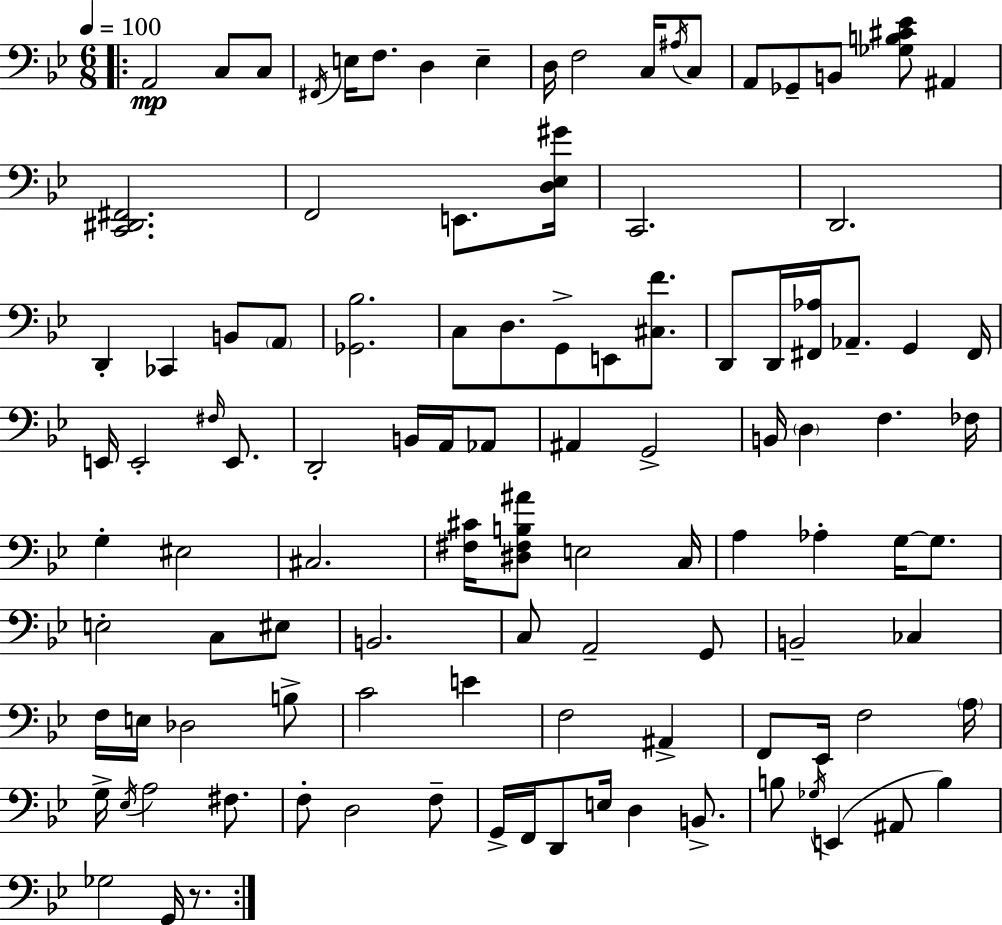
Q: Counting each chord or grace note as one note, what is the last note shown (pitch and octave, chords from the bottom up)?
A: G2